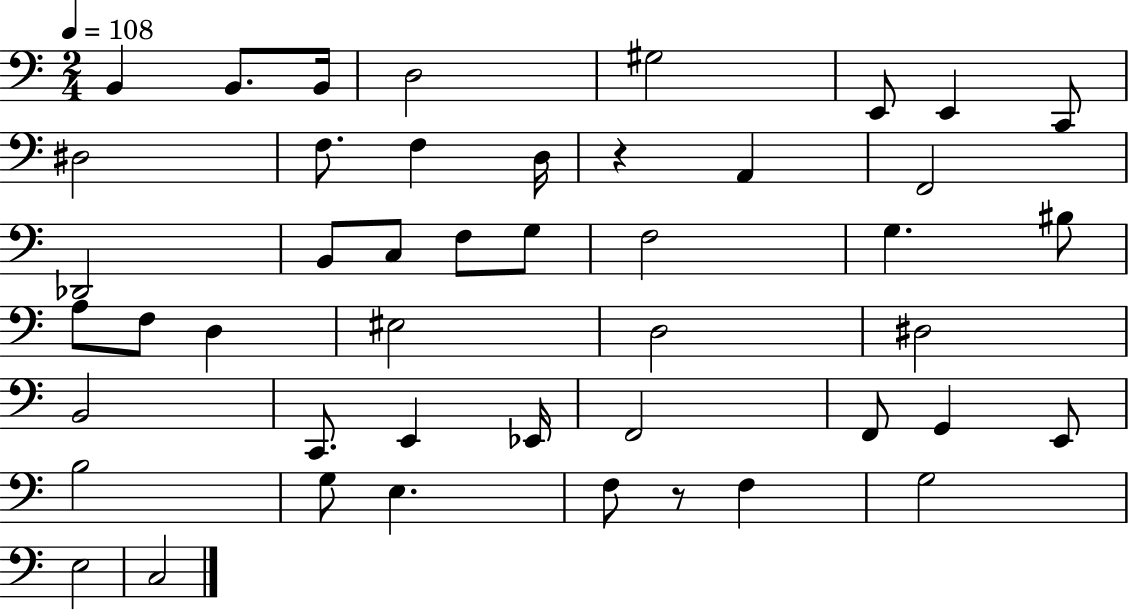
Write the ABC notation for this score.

X:1
T:
M:2/4
L:1/8
Q:1/4=108
K:C clef=bass
B,,2 B,,3/2 B,,/2 | D,4 | ^G,4 | E,, E,,2 C,, |
^D,4 | F,3/2 F,2 D,/2 | z2 A,,2 | F,,4 |
_D,,4 | B,, C, F, G, | F,4 | G,3 ^B, |
A, F, D,2 | ^E,4 | D,4 | ^D,4 |
B,,4 | C,,3/2 E,,2 _E,,/2 | F,,4 | F,, G,,2 E,, |
B,4 | G, E,3 | F, z F,2 | G,4 |
E,4 | C,4 |]